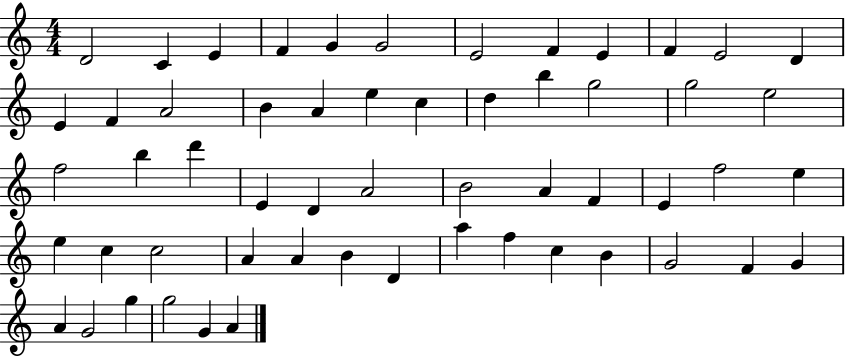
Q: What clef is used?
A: treble